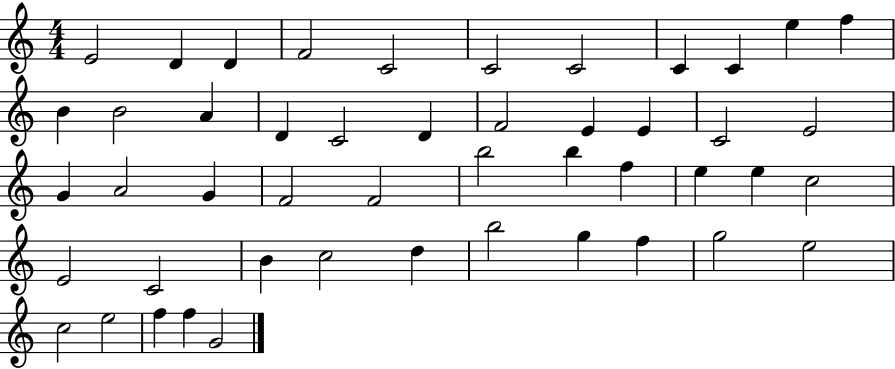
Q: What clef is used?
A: treble